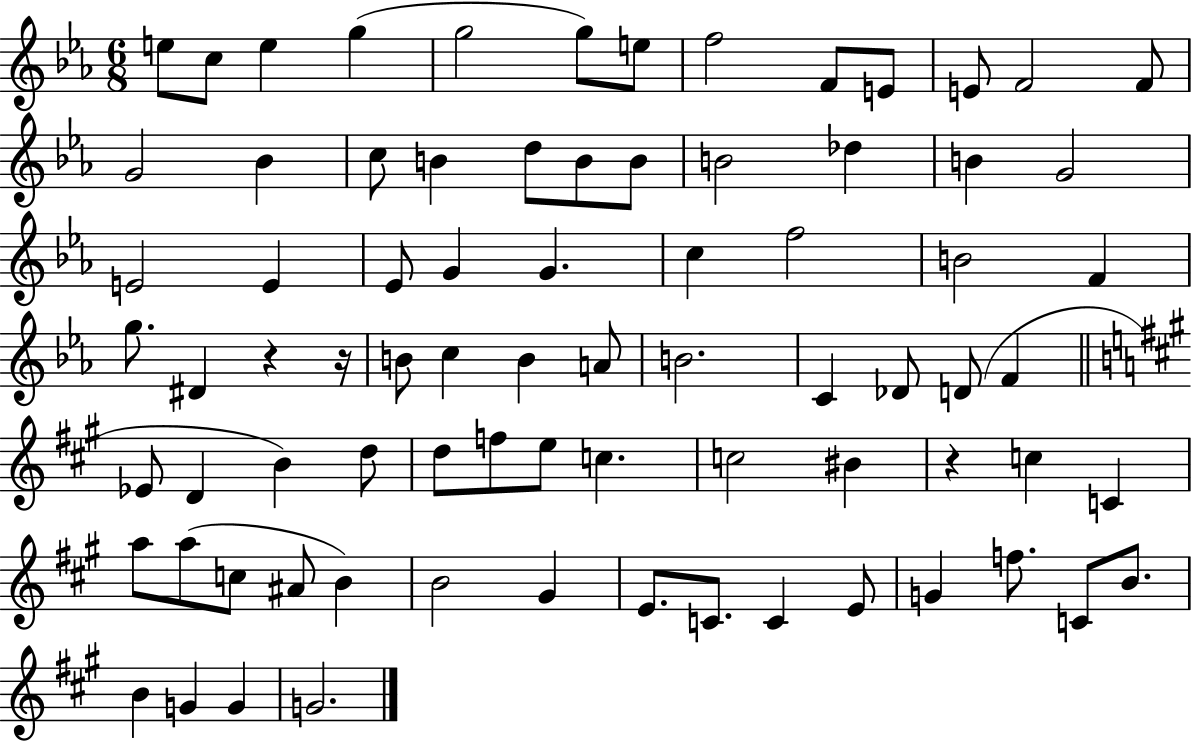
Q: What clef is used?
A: treble